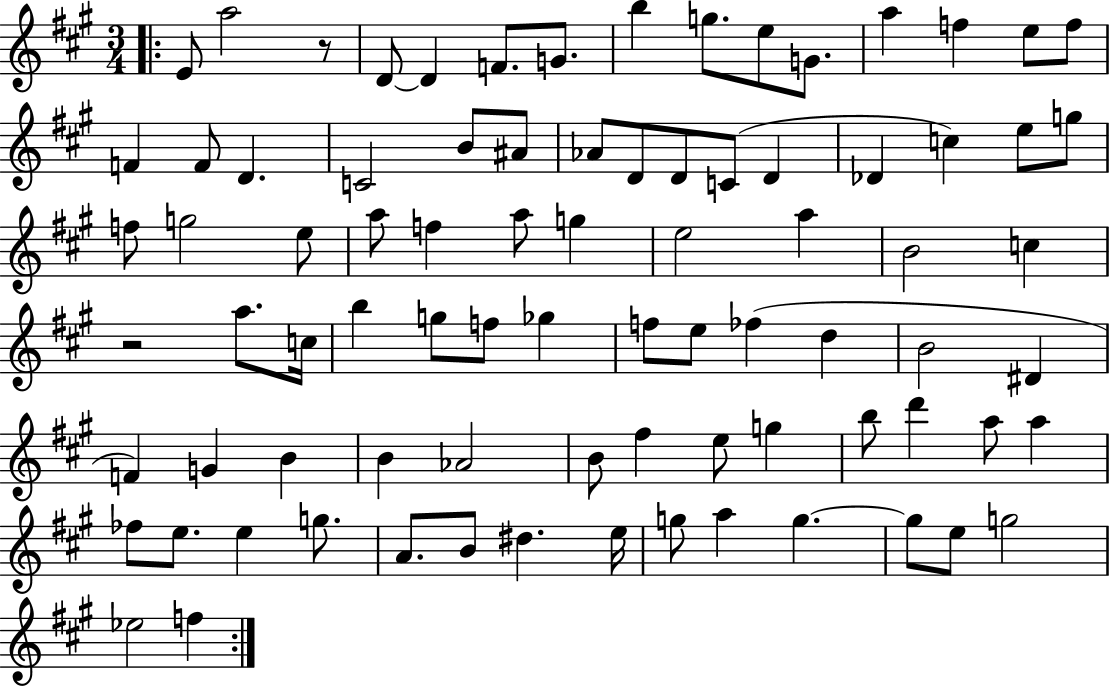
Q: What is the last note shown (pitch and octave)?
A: F5